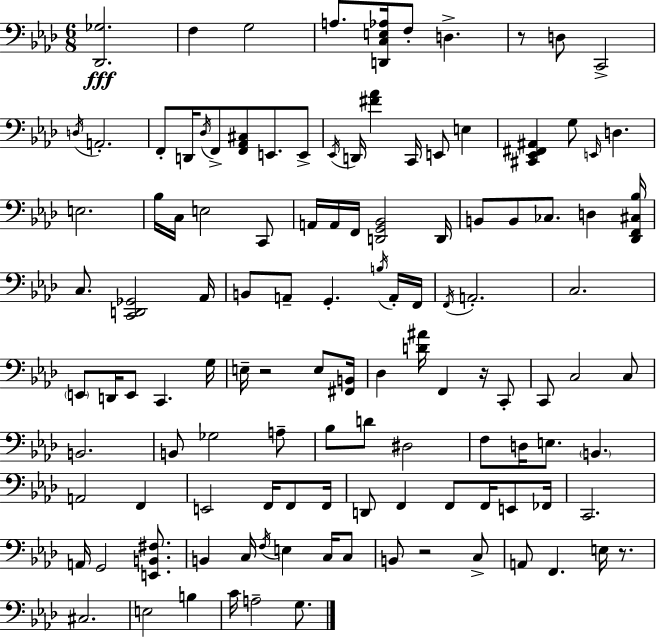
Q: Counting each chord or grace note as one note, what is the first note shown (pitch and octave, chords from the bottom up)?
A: [Db2,Gb3]